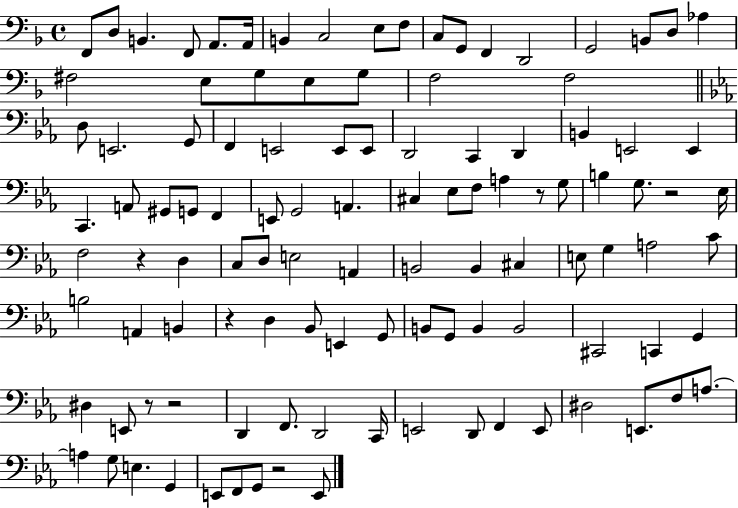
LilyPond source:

{
  \clef bass
  \time 4/4
  \defaultTimeSignature
  \key f \major
  f,8 d8 b,4. f,8 a,8. a,16 | b,4 c2 e8 f8 | c8 g,8 f,4 d,2 | g,2 b,8 d8 aes4 | \break fis2 e8 g8 e8 g8 | f2 f2 | \bar "||" \break \key c \minor d8 e,2. g,8 | f,4 e,2 e,8 e,8 | d,2 c,4 d,4 | b,4 e,2 e,4 | \break c,4. a,8 gis,8 g,8 f,4 | e,8 g,2 a,4. | cis4 ees8 f8 a4 r8 g8 | b4 g8. r2 ees16 | \break f2 r4 d4 | c8 d8 e2 a,4 | b,2 b,4 cis4 | e8 g4 a2 c'8 | \break b2 a,4 b,4 | r4 d4 bes,8 e,4 g,8 | b,8 g,8 b,4 b,2 | cis,2 c,4 g,4 | \break dis4 e,8 r8 r2 | d,4 f,8. d,2 c,16 | e,2 d,8 f,4 e,8 | dis2 e,8. f8 a8.~ | \break a4 g8 e4. g,4 | e,8 f,8 g,8 r2 e,8 | \bar "|."
}